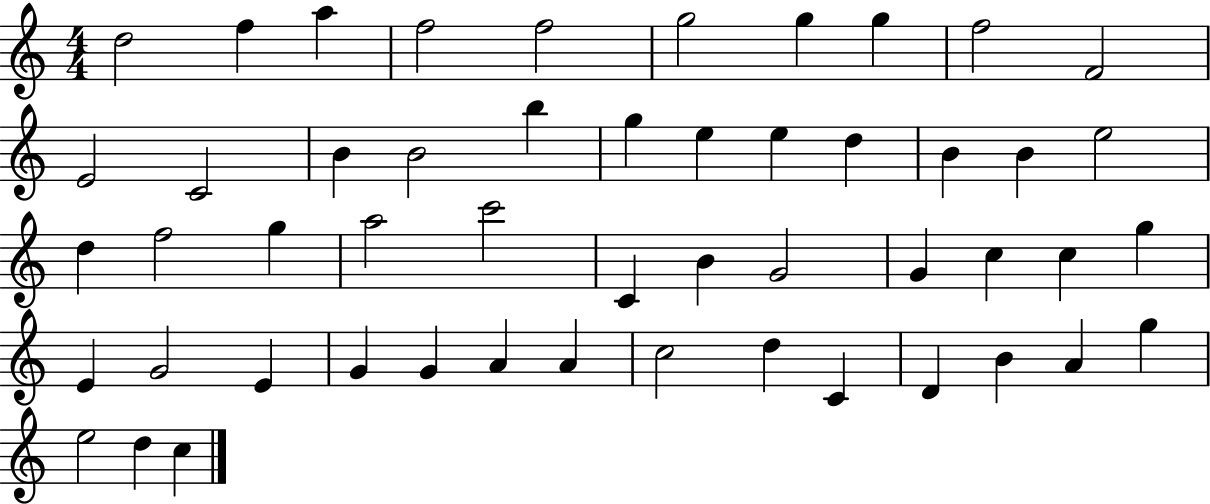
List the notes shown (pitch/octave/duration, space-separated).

D5/h F5/q A5/q F5/h F5/h G5/h G5/q G5/q F5/h F4/h E4/h C4/h B4/q B4/h B5/q G5/q E5/q E5/q D5/q B4/q B4/q E5/h D5/q F5/h G5/q A5/h C6/h C4/q B4/q G4/h G4/q C5/q C5/q G5/q E4/q G4/h E4/q G4/q G4/q A4/q A4/q C5/h D5/q C4/q D4/q B4/q A4/q G5/q E5/h D5/q C5/q